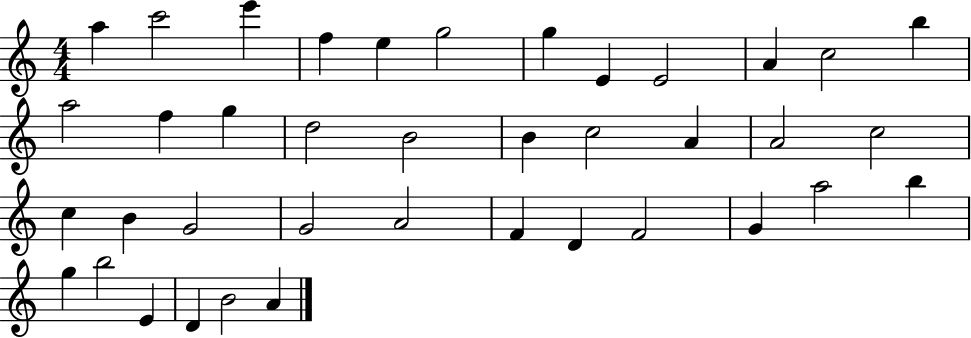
A5/q C6/h E6/q F5/q E5/q G5/h G5/q E4/q E4/h A4/q C5/h B5/q A5/h F5/q G5/q D5/h B4/h B4/q C5/h A4/q A4/h C5/h C5/q B4/q G4/h G4/h A4/h F4/q D4/q F4/h G4/q A5/h B5/q G5/q B5/h E4/q D4/q B4/h A4/q